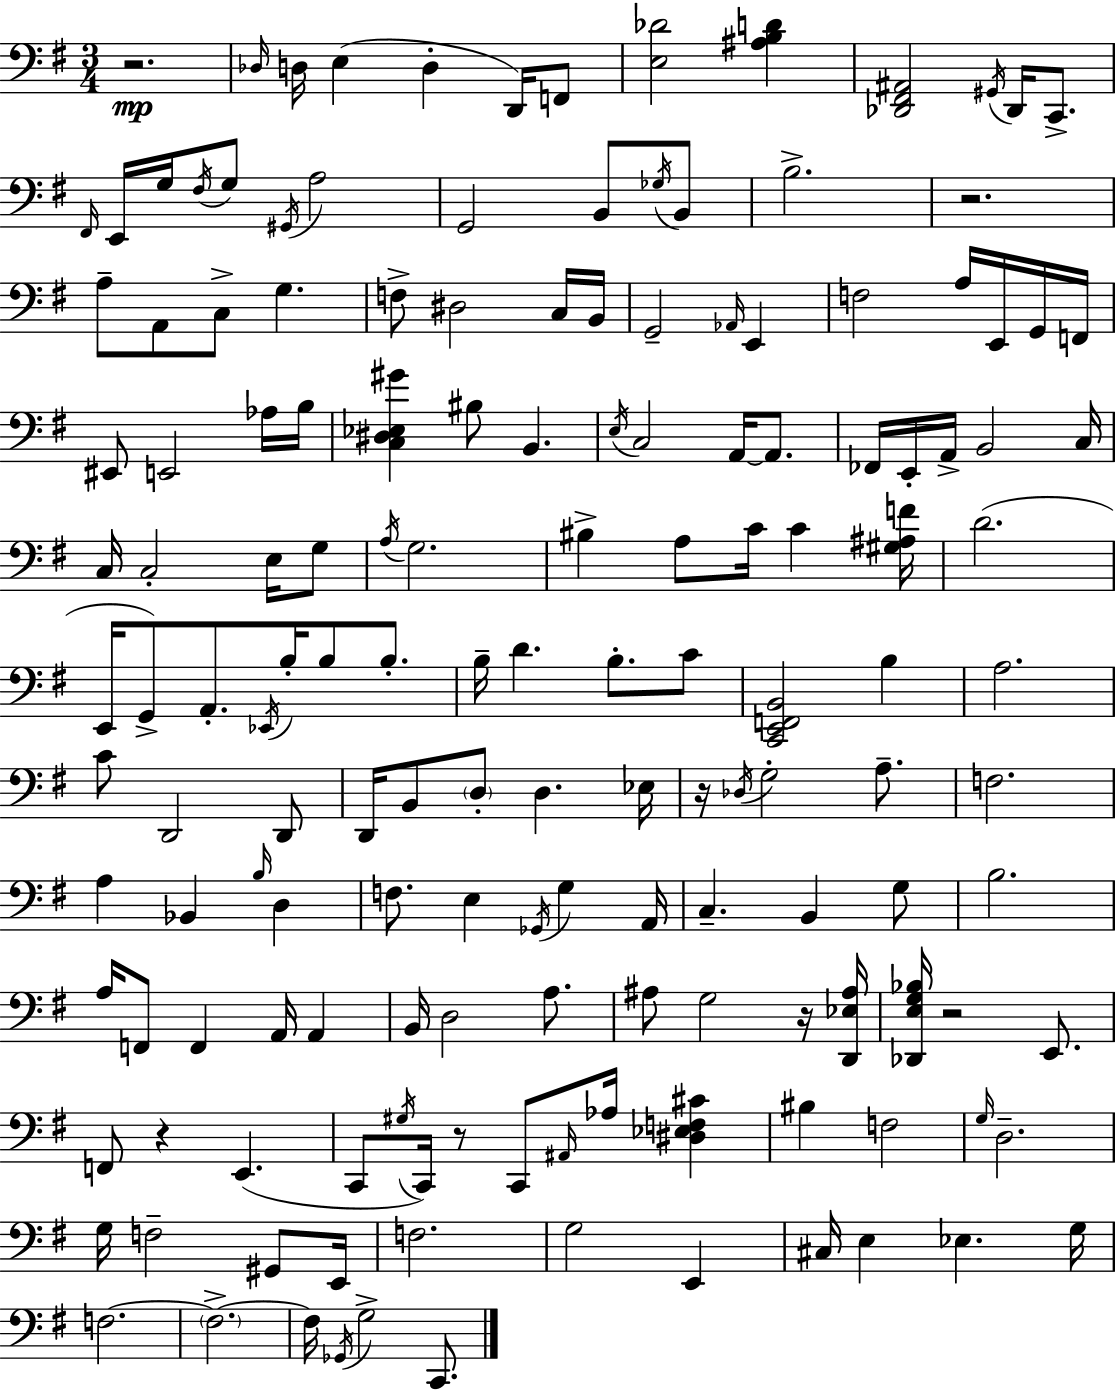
R/h. {Db3/s} D3/s E3/q D3/q D2/s F2/e [E3,Db4]/h [A#3,B3,D4]/q [Db2,F#2,A#2]/h {G#2/s} Db2/s C2/e. {F#2/s} E2/s G3/s {F#3/s} G3/e {G#2/s} A3/h G2/h B2/e {Gb3/s} B2/e B3/h. R/h. A3/e A2/e C3/e G3/q. F3/e D#3/h C3/s B2/s G2/h {Ab2/s} E2/q F3/h A3/s E2/s G2/s F2/s E#2/e E2/h Ab3/s B3/s [C3,D#3,Eb3,G#4]/q B#3/e B2/q. {E3/s} C3/h A2/s A2/e. Fb2/s E2/s A2/s B2/h C3/s C3/s C3/h E3/s G3/e {A3/s} G3/h. B#3/q A3/e C4/s C4/q [G#3,A#3,F4]/s D4/h. E2/s G2/e A2/e. {Eb2/s} B3/s B3/e B3/e. B3/s D4/q. B3/e. C4/e [C2,E2,F2,B2]/h B3/q A3/h. C4/e D2/h D2/e D2/s B2/e D3/e D3/q. Eb3/s R/s {Db3/s} G3/h A3/e. F3/h. A3/q Bb2/q {B3/s} D3/q F3/e. E3/q {Gb2/s} G3/q A2/s C3/q. B2/q G3/e B3/h. A3/s F2/e F2/q A2/s A2/q B2/s D3/h A3/e. A#3/e G3/h R/s [D2,Eb3,A#3]/s [Db2,E3,G3,Bb3]/s R/h E2/e. F2/e R/q E2/q. C2/e {G#3/s} C2/s R/e C2/e {A#2/s} Ab3/s [D#3,Eb3,F3,C#4]/q B#3/q F3/h {G3/s} D3/h. G3/s F3/h G#2/e E2/s F3/h. G3/h E2/q C#3/s E3/q Eb3/q. G3/s F3/h. F3/h. F3/s {Gb2/s} G3/h C2/e.